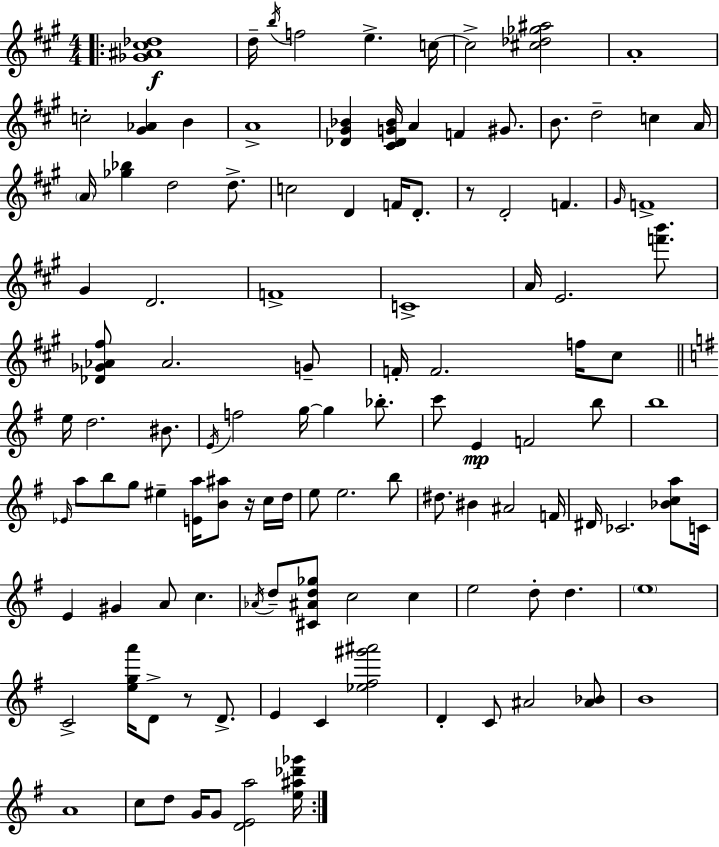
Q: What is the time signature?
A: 4/4